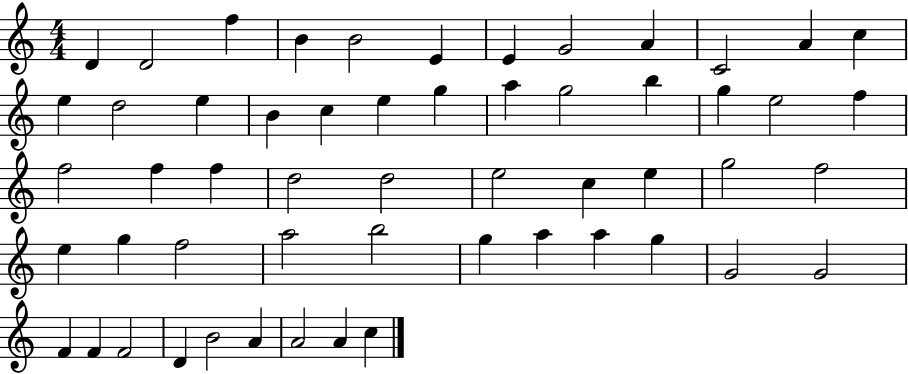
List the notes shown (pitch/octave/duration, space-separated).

D4/q D4/h F5/q B4/q B4/h E4/q E4/q G4/h A4/q C4/h A4/q C5/q E5/q D5/h E5/q B4/q C5/q E5/q G5/q A5/q G5/h B5/q G5/q E5/h F5/q F5/h F5/q F5/q D5/h D5/h E5/h C5/q E5/q G5/h F5/h E5/q G5/q F5/h A5/h B5/h G5/q A5/q A5/q G5/q G4/h G4/h F4/q F4/q F4/h D4/q B4/h A4/q A4/h A4/q C5/q